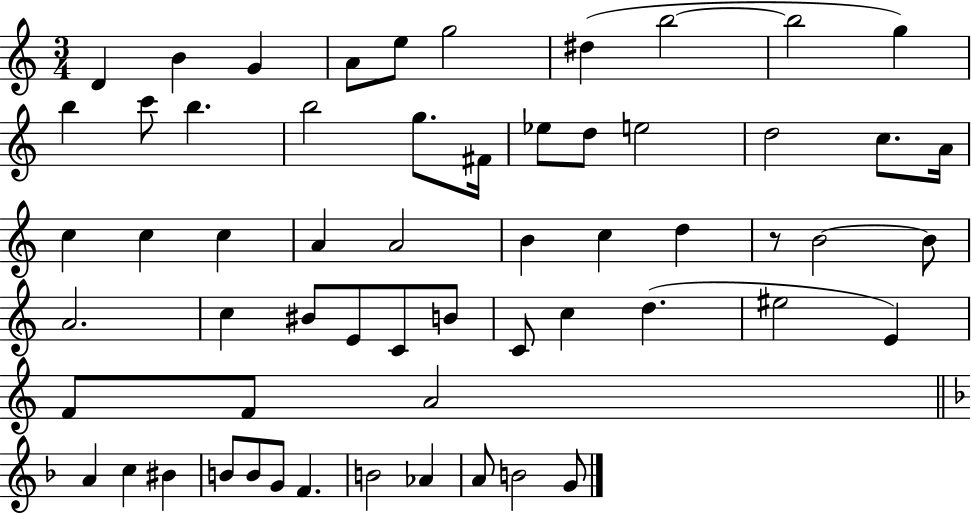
{
  \clef treble
  \numericTimeSignature
  \time 3/4
  \key c \major
  d'4 b'4 g'4 | a'8 e''8 g''2 | dis''4( b''2~ | b''2 g''4) | \break b''4 c'''8 b''4. | b''2 g''8. fis'16 | ees''8 d''8 e''2 | d''2 c''8. a'16 | \break c''4 c''4 c''4 | a'4 a'2 | b'4 c''4 d''4 | r8 b'2~ b'8 | \break a'2. | c''4 bis'8 e'8 c'8 b'8 | c'8 c''4 d''4.( | eis''2 e'4) | \break f'8 f'8 a'2 | \bar "||" \break \key f \major a'4 c''4 bis'4 | b'8 b'8 g'8 f'4. | b'2 aes'4 | a'8 b'2 g'8 | \break \bar "|."
}